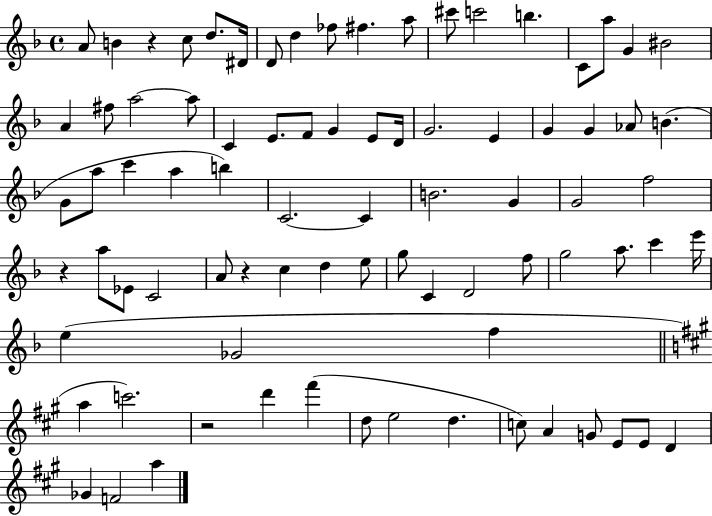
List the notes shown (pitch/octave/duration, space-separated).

A4/e B4/q R/q C5/e D5/e. D#4/s D4/e D5/q Fb5/e F#5/q. A5/e C#6/e C6/h B5/q. C4/e A5/e G4/q B#4/h A4/q F#5/e A5/h A5/e C4/q E4/e. F4/e G4/q E4/e D4/s G4/h. E4/q G4/q G4/q Ab4/e B4/q. G4/e A5/e C6/q A5/q B5/q C4/h. C4/q B4/h. G4/q G4/h F5/h R/q A5/e Eb4/e C4/h A4/e R/q C5/q D5/q E5/e G5/e C4/q D4/h F5/e G5/h A5/e. C6/q E6/s E5/q Gb4/h F5/q A5/q C6/h. R/h D6/q F#6/q D5/e E5/h D5/q. C5/e A4/q G4/e E4/e E4/e D4/q Gb4/q F4/h A5/q